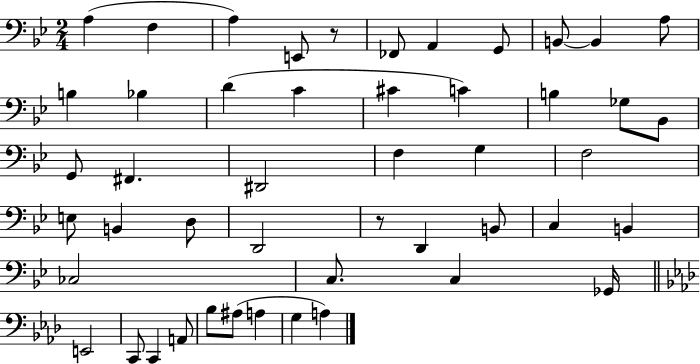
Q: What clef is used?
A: bass